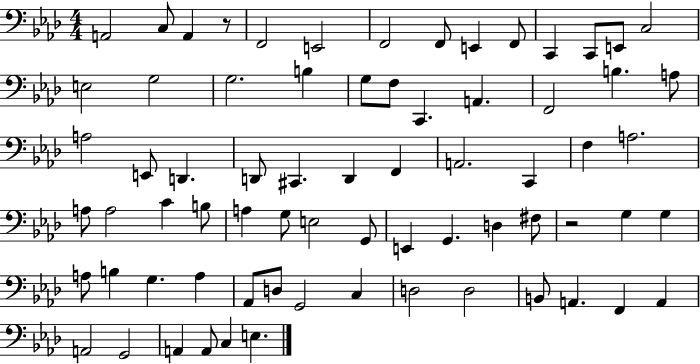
A2/h C3/e A2/q R/e F2/h E2/h F2/h F2/e E2/q F2/e C2/q C2/e E2/e C3/h E3/h G3/h G3/h. B3/q G3/e F3/e C2/q. A2/q. F2/h B3/q. A3/e A3/h E2/e D2/q. D2/e C#2/q. D2/q F2/q A2/h. C2/q F3/q A3/h. A3/e A3/h C4/q B3/e A3/q G3/e E3/h G2/e E2/q G2/q. D3/q F#3/e R/h G3/q G3/q A3/e B3/q G3/q. A3/q Ab2/e D3/e G2/h C3/q D3/h D3/h B2/e A2/q. F2/q A2/q A2/h G2/h A2/q A2/e C3/q E3/q.